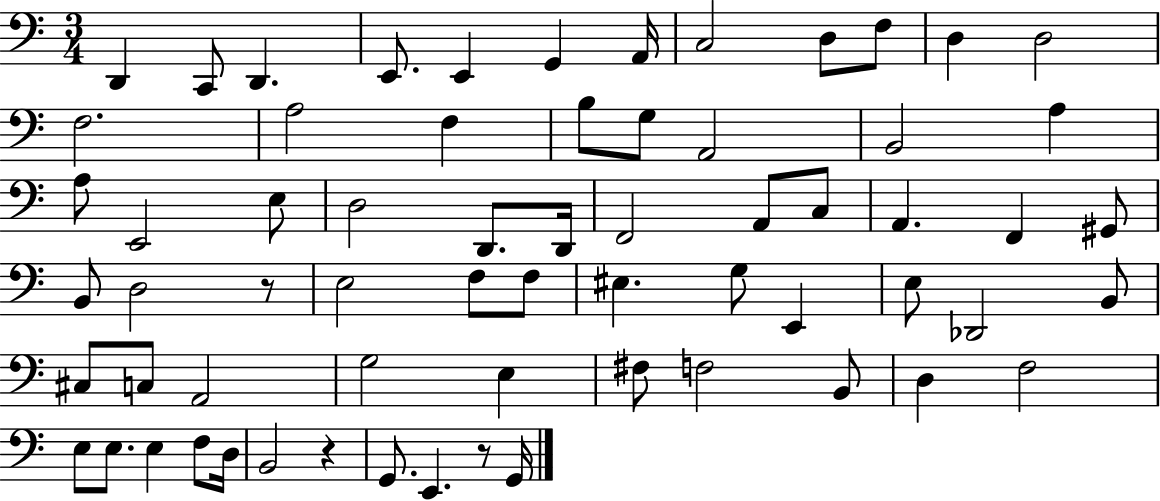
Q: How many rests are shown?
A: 3